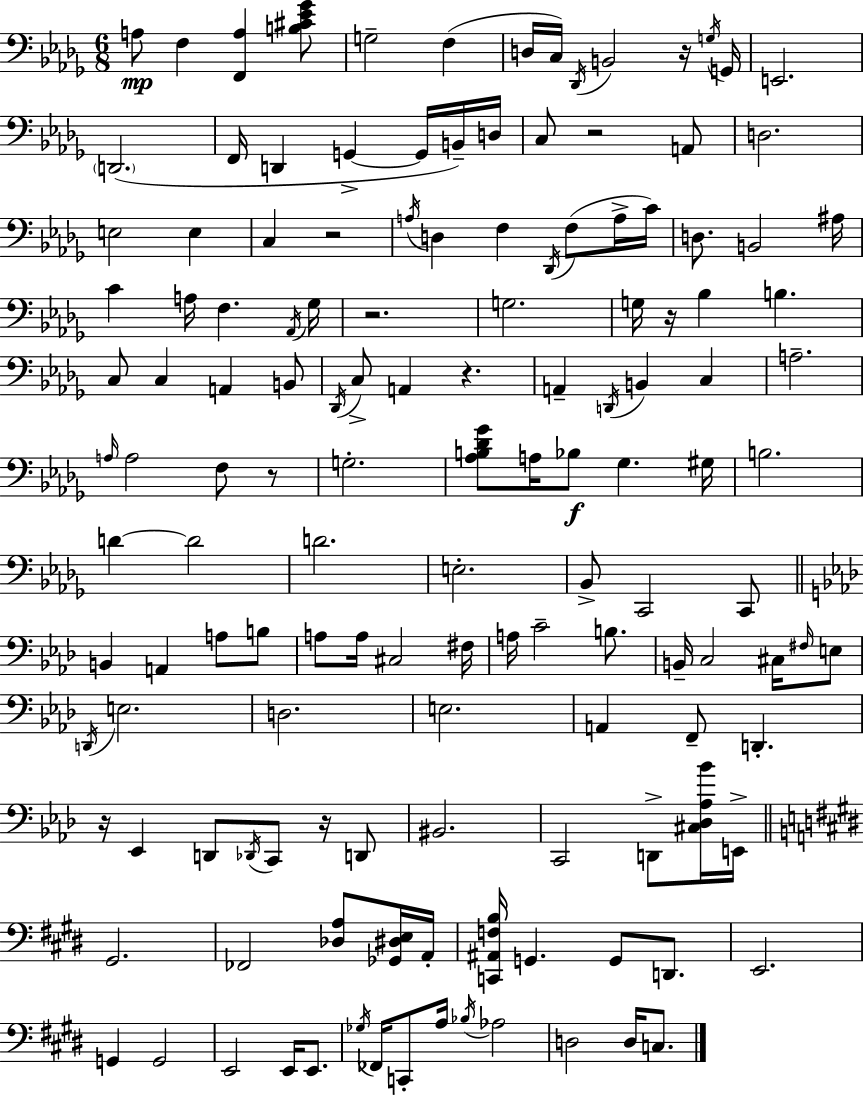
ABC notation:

X:1
T:
M:6/8
L:1/8
K:Bbm clef=bass
!mp!=A, F,2 [F,,=A,]2 [=B,^CEG] | !tenuto!=G,4 (F,2 | =D,/2 C,/2) {/_D,,/2} =B,,4 z/2 {/=G,/2} =G,,/2 | =E,,6 |
(=D,,6 | F,,/2 =D,,2 !accent!=G,,2- =G,,/2 !tenuto!=B,,/2) =D,/2 | C, z4 =A,, | =D,6 |
=E,4 =E,2 | C,2 z4 | {/=A,/2} =D,2 F,2 {/_D,,/2} (F, !accent!=A,/2 C/2) | =D,3/2 =B,,4 ^A,/2 |
C2 =A,/2 F,3 {/_A,,/2} G,/2 | z6 | =G,6 | =G,/2 z/2 B,2 =B,3 |
C, C,2 =A,,2 =B,, | {/D,,/2} !accent!C, =A,,2 z3 | !tenuto!=A,,2 {/=D,,/2} =B,,2 C,2 | !tenuto!=A,6 |
{=A,/2} =A,4 F, z | .=G,6 | [A,=B,DG] =A,/2 !f!_B, G,3 ^G,/2 | =B,6 |
=D2- =D4 | =D6 | .=E,6 | !accent!B,, C,,4 C,, ||
K:Ab clef=bass
=B,,2 =A,,2 =A, =B, | =A, =A,/2 ^C,4 ^F,/2 | =A,/2 !tenuto!C4 =B,3/2 | !tenuto!=B,,/2 C,4 ^C,/2 {^F,/2} =E, |
{/=D,,/2} =E,6 | =D,6 | =E,6 | =A,,2 !tenuto!F,, .=D,,3 |
z/2 E,,2 =D,, {/_D,,/2} C,, z/2 =D,, | ^B,,6 | C,,4 !accent!=D,, [^C,_D,A,B]/2 !accent!=E,,/2 ||
K:E clef=bass
G,,6 | _F,,4 [_D,A,] [_G,,^D,E,]/2 .A,,/2 | [=C,,^A,,=F,B,]/2 =G,,3 =G,, =D,,3/2 | E,,6 |
=G,,2 =G,,4 | E,,4 E,,/2 E,,3/2 | {/_G,/2} _F,,/2 .=C,, A,/2 {/_B,/2} _A,4 | =D,4 =D,/2 =C,3/2 |]